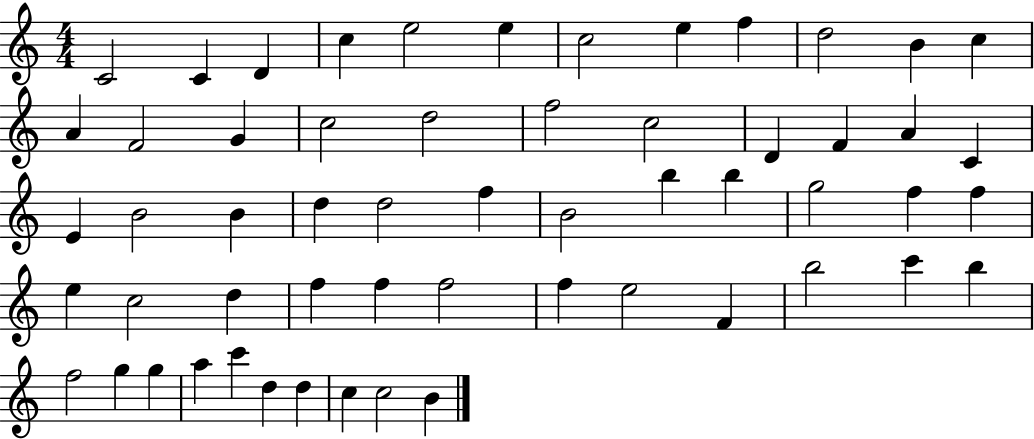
C4/h C4/q D4/q C5/q E5/h E5/q C5/h E5/q F5/q D5/h B4/q C5/q A4/q F4/h G4/q C5/h D5/h F5/h C5/h D4/q F4/q A4/q C4/q E4/q B4/h B4/q D5/q D5/h F5/q B4/h B5/q B5/q G5/h F5/q F5/q E5/q C5/h D5/q F5/q F5/q F5/h F5/q E5/h F4/q B5/h C6/q B5/q F5/h G5/q G5/q A5/q C6/q D5/q D5/q C5/q C5/h B4/q